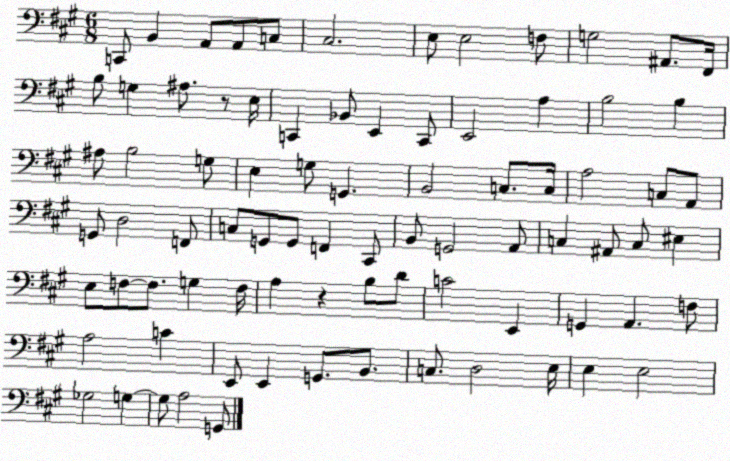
X:1
T:
M:6/8
L:1/8
K:A clef=bass
=C,, B,,2 A,, A,, =C, | C,6 | E, E,4 =F, | =G,4 ^A,,3/2 F,,/2 |
B, =G,2 ^A,3/2 z E,/2 | =C,,2 _B,, E,,2 =C,, | E,,4 A,2 | B,4 B,2 |
^A, B,4 =G, | E,2 =G, =G,,3 | B,,4 =C,3/2 =C,/2 | A,4 =C, A,, |
=G,, D,4 =F,, | =C, =G,, =G,, =F,,2 ^C,, | B,, =G,,4 A,, | =C,2 ^A,, =C, ^E,2 |
E, =F,- =F,3/2 =G,2 =F,/2 | A,2 z2 B, D | =C4 E,,2 | =G,,2 A,,3 =F, |
A,4 =C2 | E,, E,,2 =G,,3/2 B,,3/2 | =C,3/2 D,4 E,/2 | E,2 E,4 |
_G,4 =G,2- | =G, A,4 =G,, |]